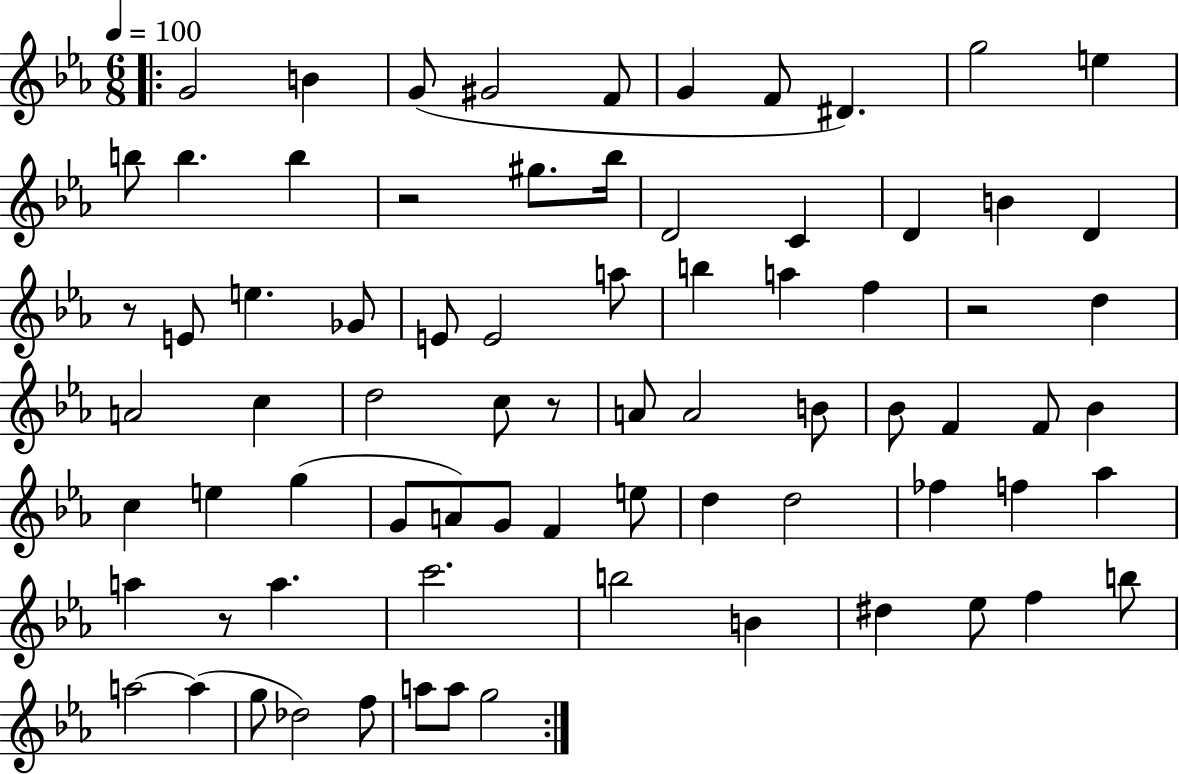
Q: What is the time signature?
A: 6/8